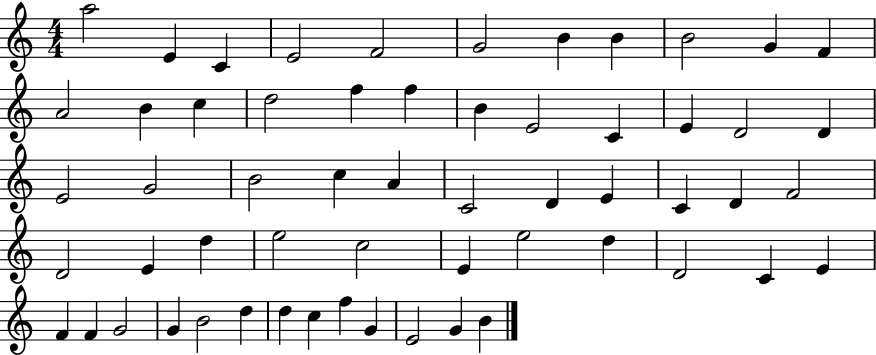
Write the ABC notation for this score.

X:1
T:
M:4/4
L:1/8
K:C
a4 E2 C2 | E4 F4 | G4 B2 B2 | B4 G2 F2 |
A4 B2 c2 | d4 f2 f2 | B2 E4 C2 | E2 D4 D2 |
E4 G4 | B4 c2 A2 | C4 D2 E2 | C2 D2 F4 |
D4 E2 d2 | e4 c4 | E2 e4 d2 | D4 C2 E2 |
F2 F2 G4 | G2 B4 d2 | d2 c2 f2 G2 | E4 G2 B2 |]